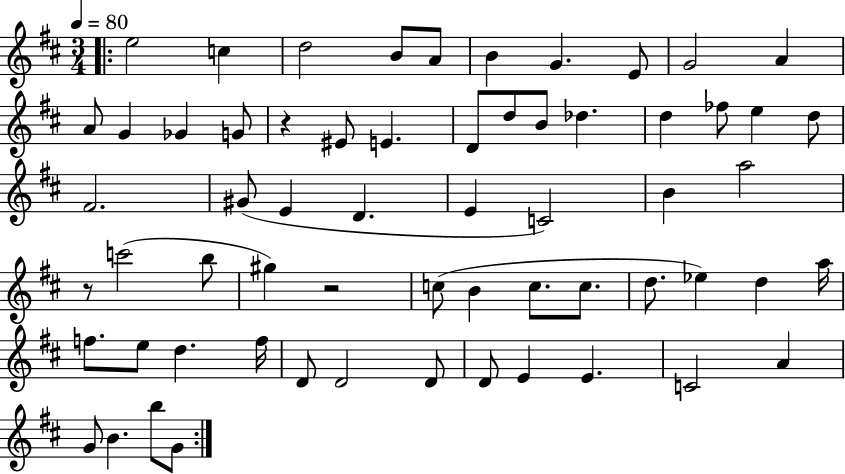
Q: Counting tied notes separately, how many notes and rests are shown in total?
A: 62